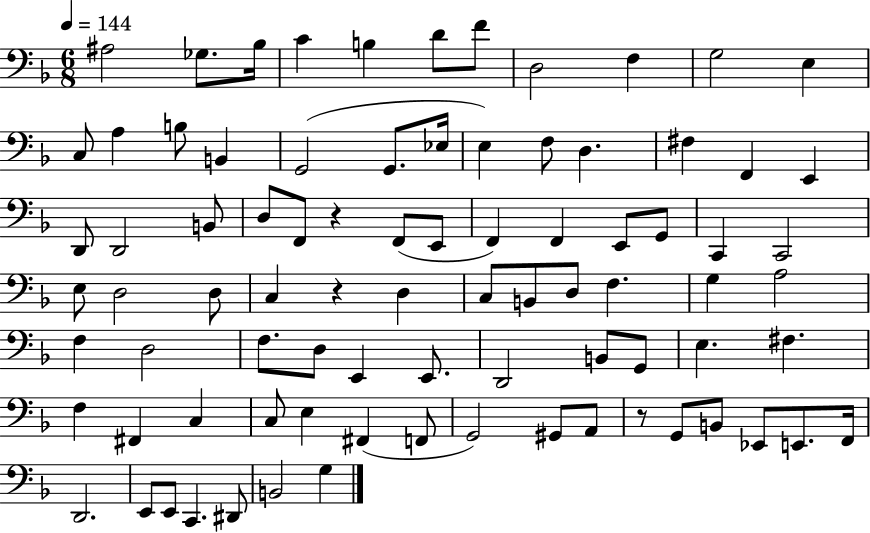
{
  \clef bass
  \numericTimeSignature
  \time 6/8
  \key f \major
  \tempo 4 = 144
  ais2 ges8. bes16 | c'4 b4 d'8 f'8 | d2 f4 | g2 e4 | \break c8 a4 b8 b,4 | g,2( g,8. ees16 | e4) f8 d4. | fis4 f,4 e,4 | \break d,8 d,2 b,8 | d8 f,8 r4 f,8( e,8 | f,4) f,4 e,8 g,8 | c,4 c,2 | \break e8 d2 d8 | c4 r4 d4 | c8 b,8 d8 f4. | g4 a2 | \break f4 d2 | f8. d8 e,4 e,8. | d,2 b,8 g,8 | e4. fis4. | \break f4 fis,4 c4 | c8 e4 fis,4( f,8 | g,2) gis,8 a,8 | r8 g,8 b,8 ees,8 e,8. f,16 | \break d,2. | e,8 e,8 c,4. dis,8 | b,2 g4 | \bar "|."
}